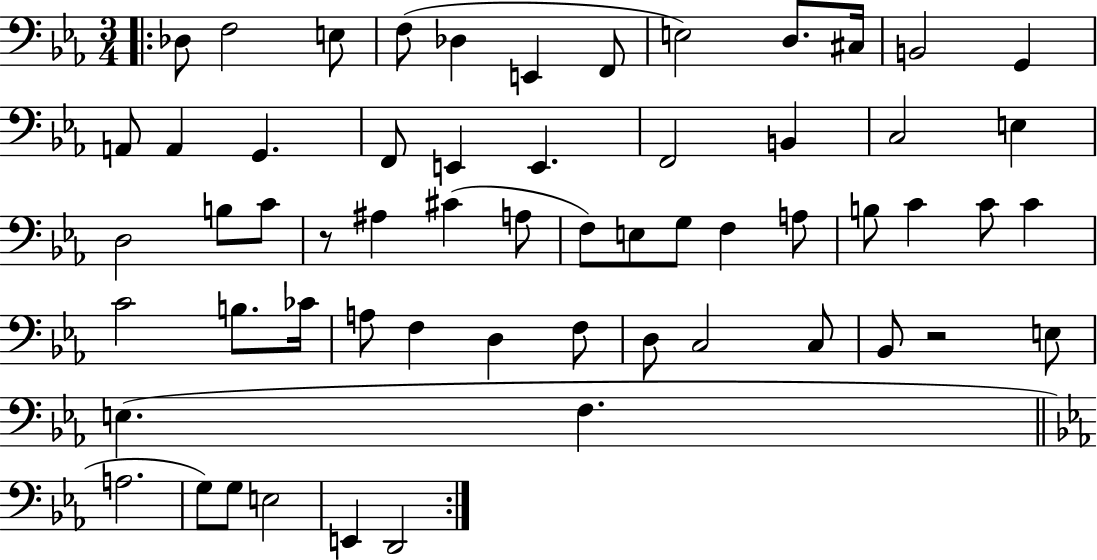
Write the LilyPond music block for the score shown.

{
  \clef bass
  \numericTimeSignature
  \time 3/4
  \key ees \major
  \repeat volta 2 { \bar ".|:" des8 f2 e8 | f8( des4 e,4 f,8 | e2) d8. cis16 | b,2 g,4 | \break a,8 a,4 g,4. | f,8 e,4 e,4. | f,2 b,4 | c2 e4 | \break d2 b8 c'8 | r8 ais4 cis'4( a8 | f8) e8 g8 f4 a8 | b8 c'4 c'8 c'4 | \break c'2 b8. ces'16 | a8 f4 d4 f8 | d8 c2 c8 | bes,8 r2 e8 | \break e4.( f4. | \bar "||" \break \key ees \major a2. | g8) g8 e2 | e,4 d,2 | }
}